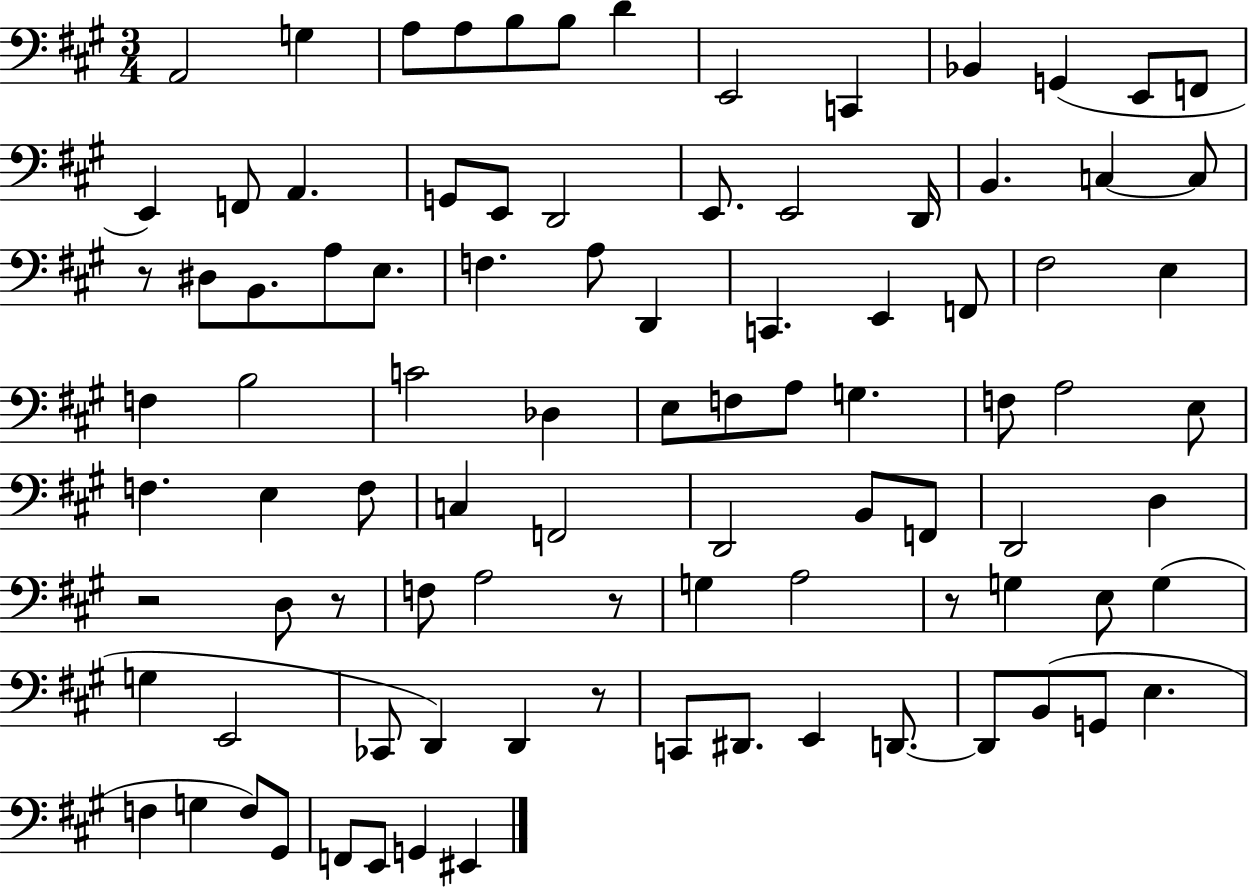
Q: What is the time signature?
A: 3/4